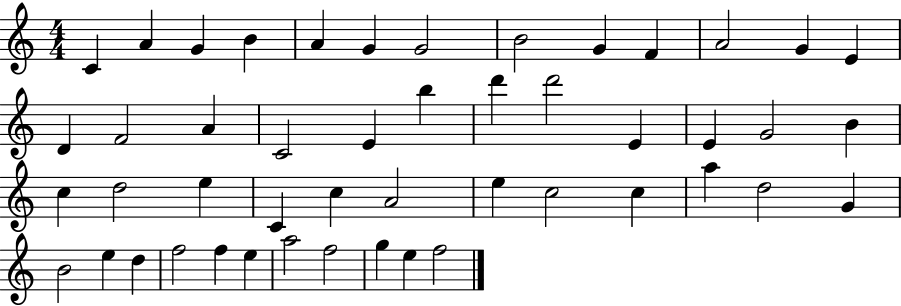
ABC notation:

X:1
T:
M:4/4
L:1/8
K:C
C2 A2 G2 B2 | A2 G2 G4 | B4 G2 F2 | A4 G2 E2 |
D2 F4 A2 | C4 E2 b2 | d'2 d'4 E2 | E2 G4 B2 |
c2 d4 e2 | C2 c2 A4 | e2 c4 c2 | a2 d4 G2 |
B4 e2 d2 | f4 f2 e2 | a4 f4 | g2 e2 f4 |]